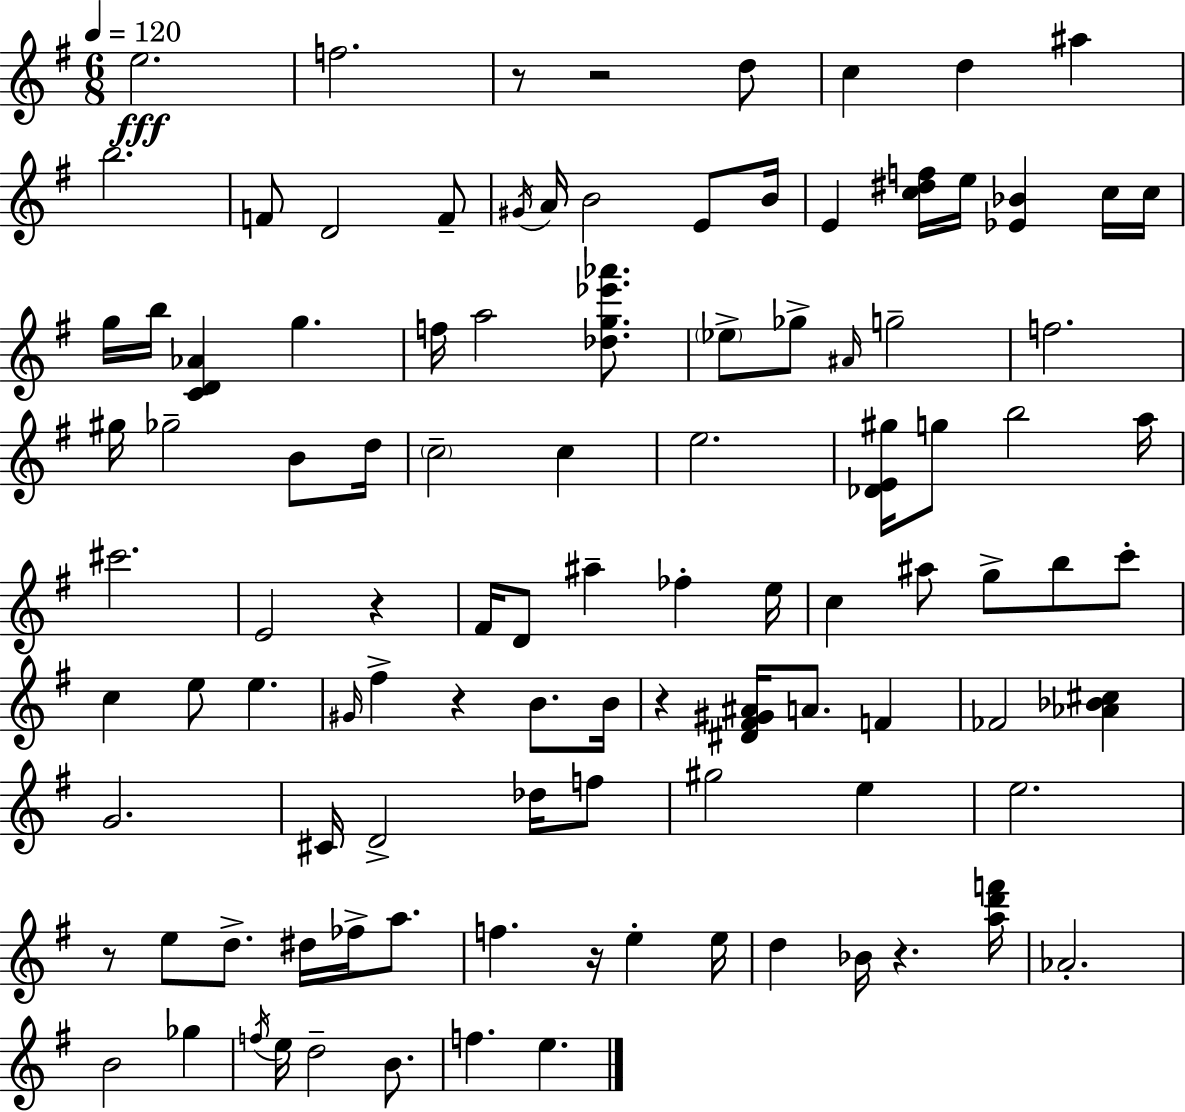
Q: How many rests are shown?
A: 8